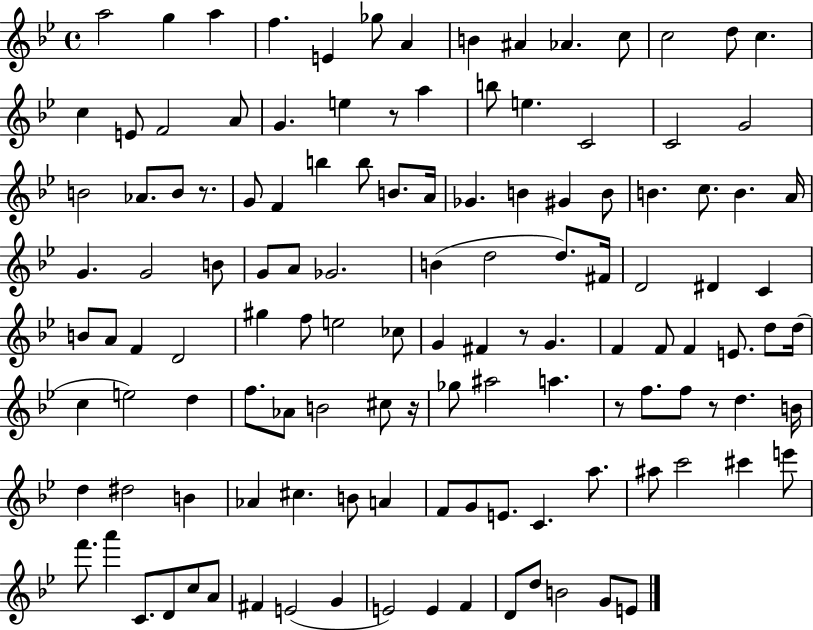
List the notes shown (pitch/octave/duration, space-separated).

A5/h G5/q A5/q F5/q. E4/q Gb5/e A4/q B4/q A#4/q Ab4/q. C5/e C5/h D5/e C5/q. C5/q E4/e F4/h A4/e G4/q. E5/q R/e A5/q B5/e E5/q. C4/h C4/h G4/h B4/h Ab4/e. B4/e R/e. G4/e F4/q B5/q B5/e B4/e. A4/s Gb4/q. B4/q G#4/q B4/e B4/q. C5/e. B4/q. A4/s G4/q. G4/h B4/e G4/e A4/e Gb4/h. B4/q D5/h D5/e. F#4/s D4/h D#4/q C4/q B4/e A4/e F4/q D4/h G#5/q F5/e E5/h Cb5/e G4/q F#4/q R/e G4/q. F4/q F4/e F4/q E4/e. D5/e D5/s C5/q E5/h D5/q F5/e. Ab4/e B4/h C#5/e R/s Gb5/e A#5/h A5/q. R/e F5/e. F5/e R/e D5/q. B4/s D5/q D#5/h B4/q Ab4/q C#5/q. B4/e A4/q F4/e G4/e E4/e. C4/q. A5/e. A#5/e C6/h C#6/q E6/e F6/e. A6/q C4/e. D4/e C5/e A4/e F#4/q E4/h G4/q E4/h E4/q F4/q D4/e D5/e B4/h G4/e E4/e